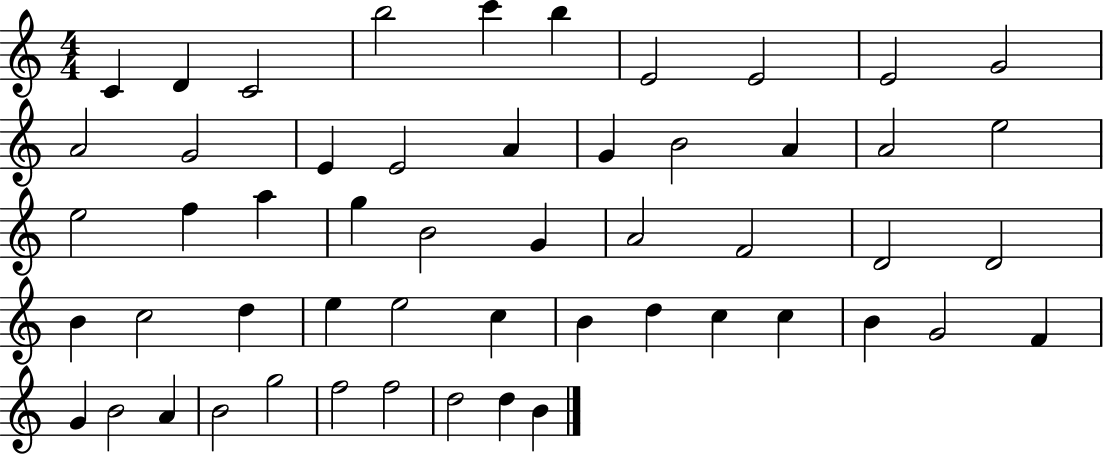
X:1
T:
M:4/4
L:1/8
K:C
C2 D2 C4 | b4 c'2 b2 | E4 E4 | E4 G4 |
A4 G4 | E2 E4 A2 | G2 B4 A2 | A4 e4 |
e4 f2 a2 | g2 B4 G2 | A4 F4 | D4 D4 |
B2 c4 d2 | e2 e4 c2 | B2 d2 c2 c2 | B2 G4 F2 |
G2 B4 A2 | B4 g4 | f4 f4 | d4 d2 B2 |]